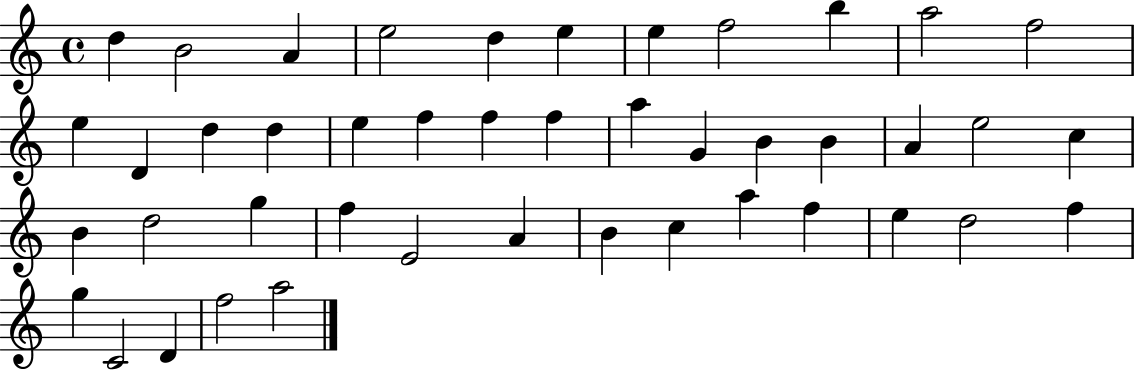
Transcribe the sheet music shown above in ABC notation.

X:1
T:
M:C
L:1/8
K:C
d2 B4 A2 | e4 d2 e2 | e2 f4 b2 | a4 f4 |
e2 D2 d2 d2 | e2 f2 f2 f2 | a2 G2 B2 B2 | A2 e4 c2 |
B2 d4 g2 | f2 E4 A2 | B2 c2 a2 f2 | e2 d4 f2 |
g2 C4 D2 | f4 a4 |]